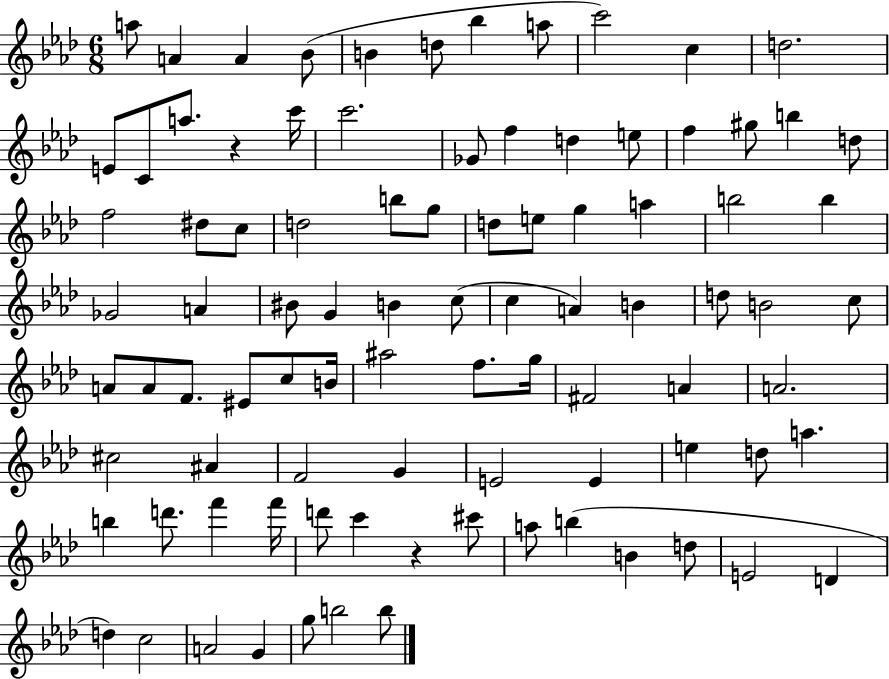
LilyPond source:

{
  \clef treble
  \numericTimeSignature
  \time 6/8
  \key aes \major
  a''8 a'4 a'4 bes'8( | b'4 d''8 bes''4 a''8 | c'''2) c''4 | d''2. | \break e'8 c'8 a''8. r4 c'''16 | c'''2. | ges'8 f''4 d''4 e''8 | f''4 gis''8 b''4 d''8 | \break f''2 dis''8 c''8 | d''2 b''8 g''8 | d''8 e''8 g''4 a''4 | b''2 b''4 | \break ges'2 a'4 | bis'8 g'4 b'4 c''8( | c''4 a'4) b'4 | d''8 b'2 c''8 | \break a'8 a'8 f'8. eis'8 c''8 b'16 | ais''2 f''8. g''16 | fis'2 a'4 | a'2. | \break cis''2 ais'4 | f'2 g'4 | e'2 e'4 | e''4 d''8 a''4. | \break b''4 d'''8. f'''4 f'''16 | d'''8 c'''4 r4 cis'''8 | a''8 b''4( b'4 d''8 | e'2 d'4 | \break d''4) c''2 | a'2 g'4 | g''8 b''2 b''8 | \bar "|."
}